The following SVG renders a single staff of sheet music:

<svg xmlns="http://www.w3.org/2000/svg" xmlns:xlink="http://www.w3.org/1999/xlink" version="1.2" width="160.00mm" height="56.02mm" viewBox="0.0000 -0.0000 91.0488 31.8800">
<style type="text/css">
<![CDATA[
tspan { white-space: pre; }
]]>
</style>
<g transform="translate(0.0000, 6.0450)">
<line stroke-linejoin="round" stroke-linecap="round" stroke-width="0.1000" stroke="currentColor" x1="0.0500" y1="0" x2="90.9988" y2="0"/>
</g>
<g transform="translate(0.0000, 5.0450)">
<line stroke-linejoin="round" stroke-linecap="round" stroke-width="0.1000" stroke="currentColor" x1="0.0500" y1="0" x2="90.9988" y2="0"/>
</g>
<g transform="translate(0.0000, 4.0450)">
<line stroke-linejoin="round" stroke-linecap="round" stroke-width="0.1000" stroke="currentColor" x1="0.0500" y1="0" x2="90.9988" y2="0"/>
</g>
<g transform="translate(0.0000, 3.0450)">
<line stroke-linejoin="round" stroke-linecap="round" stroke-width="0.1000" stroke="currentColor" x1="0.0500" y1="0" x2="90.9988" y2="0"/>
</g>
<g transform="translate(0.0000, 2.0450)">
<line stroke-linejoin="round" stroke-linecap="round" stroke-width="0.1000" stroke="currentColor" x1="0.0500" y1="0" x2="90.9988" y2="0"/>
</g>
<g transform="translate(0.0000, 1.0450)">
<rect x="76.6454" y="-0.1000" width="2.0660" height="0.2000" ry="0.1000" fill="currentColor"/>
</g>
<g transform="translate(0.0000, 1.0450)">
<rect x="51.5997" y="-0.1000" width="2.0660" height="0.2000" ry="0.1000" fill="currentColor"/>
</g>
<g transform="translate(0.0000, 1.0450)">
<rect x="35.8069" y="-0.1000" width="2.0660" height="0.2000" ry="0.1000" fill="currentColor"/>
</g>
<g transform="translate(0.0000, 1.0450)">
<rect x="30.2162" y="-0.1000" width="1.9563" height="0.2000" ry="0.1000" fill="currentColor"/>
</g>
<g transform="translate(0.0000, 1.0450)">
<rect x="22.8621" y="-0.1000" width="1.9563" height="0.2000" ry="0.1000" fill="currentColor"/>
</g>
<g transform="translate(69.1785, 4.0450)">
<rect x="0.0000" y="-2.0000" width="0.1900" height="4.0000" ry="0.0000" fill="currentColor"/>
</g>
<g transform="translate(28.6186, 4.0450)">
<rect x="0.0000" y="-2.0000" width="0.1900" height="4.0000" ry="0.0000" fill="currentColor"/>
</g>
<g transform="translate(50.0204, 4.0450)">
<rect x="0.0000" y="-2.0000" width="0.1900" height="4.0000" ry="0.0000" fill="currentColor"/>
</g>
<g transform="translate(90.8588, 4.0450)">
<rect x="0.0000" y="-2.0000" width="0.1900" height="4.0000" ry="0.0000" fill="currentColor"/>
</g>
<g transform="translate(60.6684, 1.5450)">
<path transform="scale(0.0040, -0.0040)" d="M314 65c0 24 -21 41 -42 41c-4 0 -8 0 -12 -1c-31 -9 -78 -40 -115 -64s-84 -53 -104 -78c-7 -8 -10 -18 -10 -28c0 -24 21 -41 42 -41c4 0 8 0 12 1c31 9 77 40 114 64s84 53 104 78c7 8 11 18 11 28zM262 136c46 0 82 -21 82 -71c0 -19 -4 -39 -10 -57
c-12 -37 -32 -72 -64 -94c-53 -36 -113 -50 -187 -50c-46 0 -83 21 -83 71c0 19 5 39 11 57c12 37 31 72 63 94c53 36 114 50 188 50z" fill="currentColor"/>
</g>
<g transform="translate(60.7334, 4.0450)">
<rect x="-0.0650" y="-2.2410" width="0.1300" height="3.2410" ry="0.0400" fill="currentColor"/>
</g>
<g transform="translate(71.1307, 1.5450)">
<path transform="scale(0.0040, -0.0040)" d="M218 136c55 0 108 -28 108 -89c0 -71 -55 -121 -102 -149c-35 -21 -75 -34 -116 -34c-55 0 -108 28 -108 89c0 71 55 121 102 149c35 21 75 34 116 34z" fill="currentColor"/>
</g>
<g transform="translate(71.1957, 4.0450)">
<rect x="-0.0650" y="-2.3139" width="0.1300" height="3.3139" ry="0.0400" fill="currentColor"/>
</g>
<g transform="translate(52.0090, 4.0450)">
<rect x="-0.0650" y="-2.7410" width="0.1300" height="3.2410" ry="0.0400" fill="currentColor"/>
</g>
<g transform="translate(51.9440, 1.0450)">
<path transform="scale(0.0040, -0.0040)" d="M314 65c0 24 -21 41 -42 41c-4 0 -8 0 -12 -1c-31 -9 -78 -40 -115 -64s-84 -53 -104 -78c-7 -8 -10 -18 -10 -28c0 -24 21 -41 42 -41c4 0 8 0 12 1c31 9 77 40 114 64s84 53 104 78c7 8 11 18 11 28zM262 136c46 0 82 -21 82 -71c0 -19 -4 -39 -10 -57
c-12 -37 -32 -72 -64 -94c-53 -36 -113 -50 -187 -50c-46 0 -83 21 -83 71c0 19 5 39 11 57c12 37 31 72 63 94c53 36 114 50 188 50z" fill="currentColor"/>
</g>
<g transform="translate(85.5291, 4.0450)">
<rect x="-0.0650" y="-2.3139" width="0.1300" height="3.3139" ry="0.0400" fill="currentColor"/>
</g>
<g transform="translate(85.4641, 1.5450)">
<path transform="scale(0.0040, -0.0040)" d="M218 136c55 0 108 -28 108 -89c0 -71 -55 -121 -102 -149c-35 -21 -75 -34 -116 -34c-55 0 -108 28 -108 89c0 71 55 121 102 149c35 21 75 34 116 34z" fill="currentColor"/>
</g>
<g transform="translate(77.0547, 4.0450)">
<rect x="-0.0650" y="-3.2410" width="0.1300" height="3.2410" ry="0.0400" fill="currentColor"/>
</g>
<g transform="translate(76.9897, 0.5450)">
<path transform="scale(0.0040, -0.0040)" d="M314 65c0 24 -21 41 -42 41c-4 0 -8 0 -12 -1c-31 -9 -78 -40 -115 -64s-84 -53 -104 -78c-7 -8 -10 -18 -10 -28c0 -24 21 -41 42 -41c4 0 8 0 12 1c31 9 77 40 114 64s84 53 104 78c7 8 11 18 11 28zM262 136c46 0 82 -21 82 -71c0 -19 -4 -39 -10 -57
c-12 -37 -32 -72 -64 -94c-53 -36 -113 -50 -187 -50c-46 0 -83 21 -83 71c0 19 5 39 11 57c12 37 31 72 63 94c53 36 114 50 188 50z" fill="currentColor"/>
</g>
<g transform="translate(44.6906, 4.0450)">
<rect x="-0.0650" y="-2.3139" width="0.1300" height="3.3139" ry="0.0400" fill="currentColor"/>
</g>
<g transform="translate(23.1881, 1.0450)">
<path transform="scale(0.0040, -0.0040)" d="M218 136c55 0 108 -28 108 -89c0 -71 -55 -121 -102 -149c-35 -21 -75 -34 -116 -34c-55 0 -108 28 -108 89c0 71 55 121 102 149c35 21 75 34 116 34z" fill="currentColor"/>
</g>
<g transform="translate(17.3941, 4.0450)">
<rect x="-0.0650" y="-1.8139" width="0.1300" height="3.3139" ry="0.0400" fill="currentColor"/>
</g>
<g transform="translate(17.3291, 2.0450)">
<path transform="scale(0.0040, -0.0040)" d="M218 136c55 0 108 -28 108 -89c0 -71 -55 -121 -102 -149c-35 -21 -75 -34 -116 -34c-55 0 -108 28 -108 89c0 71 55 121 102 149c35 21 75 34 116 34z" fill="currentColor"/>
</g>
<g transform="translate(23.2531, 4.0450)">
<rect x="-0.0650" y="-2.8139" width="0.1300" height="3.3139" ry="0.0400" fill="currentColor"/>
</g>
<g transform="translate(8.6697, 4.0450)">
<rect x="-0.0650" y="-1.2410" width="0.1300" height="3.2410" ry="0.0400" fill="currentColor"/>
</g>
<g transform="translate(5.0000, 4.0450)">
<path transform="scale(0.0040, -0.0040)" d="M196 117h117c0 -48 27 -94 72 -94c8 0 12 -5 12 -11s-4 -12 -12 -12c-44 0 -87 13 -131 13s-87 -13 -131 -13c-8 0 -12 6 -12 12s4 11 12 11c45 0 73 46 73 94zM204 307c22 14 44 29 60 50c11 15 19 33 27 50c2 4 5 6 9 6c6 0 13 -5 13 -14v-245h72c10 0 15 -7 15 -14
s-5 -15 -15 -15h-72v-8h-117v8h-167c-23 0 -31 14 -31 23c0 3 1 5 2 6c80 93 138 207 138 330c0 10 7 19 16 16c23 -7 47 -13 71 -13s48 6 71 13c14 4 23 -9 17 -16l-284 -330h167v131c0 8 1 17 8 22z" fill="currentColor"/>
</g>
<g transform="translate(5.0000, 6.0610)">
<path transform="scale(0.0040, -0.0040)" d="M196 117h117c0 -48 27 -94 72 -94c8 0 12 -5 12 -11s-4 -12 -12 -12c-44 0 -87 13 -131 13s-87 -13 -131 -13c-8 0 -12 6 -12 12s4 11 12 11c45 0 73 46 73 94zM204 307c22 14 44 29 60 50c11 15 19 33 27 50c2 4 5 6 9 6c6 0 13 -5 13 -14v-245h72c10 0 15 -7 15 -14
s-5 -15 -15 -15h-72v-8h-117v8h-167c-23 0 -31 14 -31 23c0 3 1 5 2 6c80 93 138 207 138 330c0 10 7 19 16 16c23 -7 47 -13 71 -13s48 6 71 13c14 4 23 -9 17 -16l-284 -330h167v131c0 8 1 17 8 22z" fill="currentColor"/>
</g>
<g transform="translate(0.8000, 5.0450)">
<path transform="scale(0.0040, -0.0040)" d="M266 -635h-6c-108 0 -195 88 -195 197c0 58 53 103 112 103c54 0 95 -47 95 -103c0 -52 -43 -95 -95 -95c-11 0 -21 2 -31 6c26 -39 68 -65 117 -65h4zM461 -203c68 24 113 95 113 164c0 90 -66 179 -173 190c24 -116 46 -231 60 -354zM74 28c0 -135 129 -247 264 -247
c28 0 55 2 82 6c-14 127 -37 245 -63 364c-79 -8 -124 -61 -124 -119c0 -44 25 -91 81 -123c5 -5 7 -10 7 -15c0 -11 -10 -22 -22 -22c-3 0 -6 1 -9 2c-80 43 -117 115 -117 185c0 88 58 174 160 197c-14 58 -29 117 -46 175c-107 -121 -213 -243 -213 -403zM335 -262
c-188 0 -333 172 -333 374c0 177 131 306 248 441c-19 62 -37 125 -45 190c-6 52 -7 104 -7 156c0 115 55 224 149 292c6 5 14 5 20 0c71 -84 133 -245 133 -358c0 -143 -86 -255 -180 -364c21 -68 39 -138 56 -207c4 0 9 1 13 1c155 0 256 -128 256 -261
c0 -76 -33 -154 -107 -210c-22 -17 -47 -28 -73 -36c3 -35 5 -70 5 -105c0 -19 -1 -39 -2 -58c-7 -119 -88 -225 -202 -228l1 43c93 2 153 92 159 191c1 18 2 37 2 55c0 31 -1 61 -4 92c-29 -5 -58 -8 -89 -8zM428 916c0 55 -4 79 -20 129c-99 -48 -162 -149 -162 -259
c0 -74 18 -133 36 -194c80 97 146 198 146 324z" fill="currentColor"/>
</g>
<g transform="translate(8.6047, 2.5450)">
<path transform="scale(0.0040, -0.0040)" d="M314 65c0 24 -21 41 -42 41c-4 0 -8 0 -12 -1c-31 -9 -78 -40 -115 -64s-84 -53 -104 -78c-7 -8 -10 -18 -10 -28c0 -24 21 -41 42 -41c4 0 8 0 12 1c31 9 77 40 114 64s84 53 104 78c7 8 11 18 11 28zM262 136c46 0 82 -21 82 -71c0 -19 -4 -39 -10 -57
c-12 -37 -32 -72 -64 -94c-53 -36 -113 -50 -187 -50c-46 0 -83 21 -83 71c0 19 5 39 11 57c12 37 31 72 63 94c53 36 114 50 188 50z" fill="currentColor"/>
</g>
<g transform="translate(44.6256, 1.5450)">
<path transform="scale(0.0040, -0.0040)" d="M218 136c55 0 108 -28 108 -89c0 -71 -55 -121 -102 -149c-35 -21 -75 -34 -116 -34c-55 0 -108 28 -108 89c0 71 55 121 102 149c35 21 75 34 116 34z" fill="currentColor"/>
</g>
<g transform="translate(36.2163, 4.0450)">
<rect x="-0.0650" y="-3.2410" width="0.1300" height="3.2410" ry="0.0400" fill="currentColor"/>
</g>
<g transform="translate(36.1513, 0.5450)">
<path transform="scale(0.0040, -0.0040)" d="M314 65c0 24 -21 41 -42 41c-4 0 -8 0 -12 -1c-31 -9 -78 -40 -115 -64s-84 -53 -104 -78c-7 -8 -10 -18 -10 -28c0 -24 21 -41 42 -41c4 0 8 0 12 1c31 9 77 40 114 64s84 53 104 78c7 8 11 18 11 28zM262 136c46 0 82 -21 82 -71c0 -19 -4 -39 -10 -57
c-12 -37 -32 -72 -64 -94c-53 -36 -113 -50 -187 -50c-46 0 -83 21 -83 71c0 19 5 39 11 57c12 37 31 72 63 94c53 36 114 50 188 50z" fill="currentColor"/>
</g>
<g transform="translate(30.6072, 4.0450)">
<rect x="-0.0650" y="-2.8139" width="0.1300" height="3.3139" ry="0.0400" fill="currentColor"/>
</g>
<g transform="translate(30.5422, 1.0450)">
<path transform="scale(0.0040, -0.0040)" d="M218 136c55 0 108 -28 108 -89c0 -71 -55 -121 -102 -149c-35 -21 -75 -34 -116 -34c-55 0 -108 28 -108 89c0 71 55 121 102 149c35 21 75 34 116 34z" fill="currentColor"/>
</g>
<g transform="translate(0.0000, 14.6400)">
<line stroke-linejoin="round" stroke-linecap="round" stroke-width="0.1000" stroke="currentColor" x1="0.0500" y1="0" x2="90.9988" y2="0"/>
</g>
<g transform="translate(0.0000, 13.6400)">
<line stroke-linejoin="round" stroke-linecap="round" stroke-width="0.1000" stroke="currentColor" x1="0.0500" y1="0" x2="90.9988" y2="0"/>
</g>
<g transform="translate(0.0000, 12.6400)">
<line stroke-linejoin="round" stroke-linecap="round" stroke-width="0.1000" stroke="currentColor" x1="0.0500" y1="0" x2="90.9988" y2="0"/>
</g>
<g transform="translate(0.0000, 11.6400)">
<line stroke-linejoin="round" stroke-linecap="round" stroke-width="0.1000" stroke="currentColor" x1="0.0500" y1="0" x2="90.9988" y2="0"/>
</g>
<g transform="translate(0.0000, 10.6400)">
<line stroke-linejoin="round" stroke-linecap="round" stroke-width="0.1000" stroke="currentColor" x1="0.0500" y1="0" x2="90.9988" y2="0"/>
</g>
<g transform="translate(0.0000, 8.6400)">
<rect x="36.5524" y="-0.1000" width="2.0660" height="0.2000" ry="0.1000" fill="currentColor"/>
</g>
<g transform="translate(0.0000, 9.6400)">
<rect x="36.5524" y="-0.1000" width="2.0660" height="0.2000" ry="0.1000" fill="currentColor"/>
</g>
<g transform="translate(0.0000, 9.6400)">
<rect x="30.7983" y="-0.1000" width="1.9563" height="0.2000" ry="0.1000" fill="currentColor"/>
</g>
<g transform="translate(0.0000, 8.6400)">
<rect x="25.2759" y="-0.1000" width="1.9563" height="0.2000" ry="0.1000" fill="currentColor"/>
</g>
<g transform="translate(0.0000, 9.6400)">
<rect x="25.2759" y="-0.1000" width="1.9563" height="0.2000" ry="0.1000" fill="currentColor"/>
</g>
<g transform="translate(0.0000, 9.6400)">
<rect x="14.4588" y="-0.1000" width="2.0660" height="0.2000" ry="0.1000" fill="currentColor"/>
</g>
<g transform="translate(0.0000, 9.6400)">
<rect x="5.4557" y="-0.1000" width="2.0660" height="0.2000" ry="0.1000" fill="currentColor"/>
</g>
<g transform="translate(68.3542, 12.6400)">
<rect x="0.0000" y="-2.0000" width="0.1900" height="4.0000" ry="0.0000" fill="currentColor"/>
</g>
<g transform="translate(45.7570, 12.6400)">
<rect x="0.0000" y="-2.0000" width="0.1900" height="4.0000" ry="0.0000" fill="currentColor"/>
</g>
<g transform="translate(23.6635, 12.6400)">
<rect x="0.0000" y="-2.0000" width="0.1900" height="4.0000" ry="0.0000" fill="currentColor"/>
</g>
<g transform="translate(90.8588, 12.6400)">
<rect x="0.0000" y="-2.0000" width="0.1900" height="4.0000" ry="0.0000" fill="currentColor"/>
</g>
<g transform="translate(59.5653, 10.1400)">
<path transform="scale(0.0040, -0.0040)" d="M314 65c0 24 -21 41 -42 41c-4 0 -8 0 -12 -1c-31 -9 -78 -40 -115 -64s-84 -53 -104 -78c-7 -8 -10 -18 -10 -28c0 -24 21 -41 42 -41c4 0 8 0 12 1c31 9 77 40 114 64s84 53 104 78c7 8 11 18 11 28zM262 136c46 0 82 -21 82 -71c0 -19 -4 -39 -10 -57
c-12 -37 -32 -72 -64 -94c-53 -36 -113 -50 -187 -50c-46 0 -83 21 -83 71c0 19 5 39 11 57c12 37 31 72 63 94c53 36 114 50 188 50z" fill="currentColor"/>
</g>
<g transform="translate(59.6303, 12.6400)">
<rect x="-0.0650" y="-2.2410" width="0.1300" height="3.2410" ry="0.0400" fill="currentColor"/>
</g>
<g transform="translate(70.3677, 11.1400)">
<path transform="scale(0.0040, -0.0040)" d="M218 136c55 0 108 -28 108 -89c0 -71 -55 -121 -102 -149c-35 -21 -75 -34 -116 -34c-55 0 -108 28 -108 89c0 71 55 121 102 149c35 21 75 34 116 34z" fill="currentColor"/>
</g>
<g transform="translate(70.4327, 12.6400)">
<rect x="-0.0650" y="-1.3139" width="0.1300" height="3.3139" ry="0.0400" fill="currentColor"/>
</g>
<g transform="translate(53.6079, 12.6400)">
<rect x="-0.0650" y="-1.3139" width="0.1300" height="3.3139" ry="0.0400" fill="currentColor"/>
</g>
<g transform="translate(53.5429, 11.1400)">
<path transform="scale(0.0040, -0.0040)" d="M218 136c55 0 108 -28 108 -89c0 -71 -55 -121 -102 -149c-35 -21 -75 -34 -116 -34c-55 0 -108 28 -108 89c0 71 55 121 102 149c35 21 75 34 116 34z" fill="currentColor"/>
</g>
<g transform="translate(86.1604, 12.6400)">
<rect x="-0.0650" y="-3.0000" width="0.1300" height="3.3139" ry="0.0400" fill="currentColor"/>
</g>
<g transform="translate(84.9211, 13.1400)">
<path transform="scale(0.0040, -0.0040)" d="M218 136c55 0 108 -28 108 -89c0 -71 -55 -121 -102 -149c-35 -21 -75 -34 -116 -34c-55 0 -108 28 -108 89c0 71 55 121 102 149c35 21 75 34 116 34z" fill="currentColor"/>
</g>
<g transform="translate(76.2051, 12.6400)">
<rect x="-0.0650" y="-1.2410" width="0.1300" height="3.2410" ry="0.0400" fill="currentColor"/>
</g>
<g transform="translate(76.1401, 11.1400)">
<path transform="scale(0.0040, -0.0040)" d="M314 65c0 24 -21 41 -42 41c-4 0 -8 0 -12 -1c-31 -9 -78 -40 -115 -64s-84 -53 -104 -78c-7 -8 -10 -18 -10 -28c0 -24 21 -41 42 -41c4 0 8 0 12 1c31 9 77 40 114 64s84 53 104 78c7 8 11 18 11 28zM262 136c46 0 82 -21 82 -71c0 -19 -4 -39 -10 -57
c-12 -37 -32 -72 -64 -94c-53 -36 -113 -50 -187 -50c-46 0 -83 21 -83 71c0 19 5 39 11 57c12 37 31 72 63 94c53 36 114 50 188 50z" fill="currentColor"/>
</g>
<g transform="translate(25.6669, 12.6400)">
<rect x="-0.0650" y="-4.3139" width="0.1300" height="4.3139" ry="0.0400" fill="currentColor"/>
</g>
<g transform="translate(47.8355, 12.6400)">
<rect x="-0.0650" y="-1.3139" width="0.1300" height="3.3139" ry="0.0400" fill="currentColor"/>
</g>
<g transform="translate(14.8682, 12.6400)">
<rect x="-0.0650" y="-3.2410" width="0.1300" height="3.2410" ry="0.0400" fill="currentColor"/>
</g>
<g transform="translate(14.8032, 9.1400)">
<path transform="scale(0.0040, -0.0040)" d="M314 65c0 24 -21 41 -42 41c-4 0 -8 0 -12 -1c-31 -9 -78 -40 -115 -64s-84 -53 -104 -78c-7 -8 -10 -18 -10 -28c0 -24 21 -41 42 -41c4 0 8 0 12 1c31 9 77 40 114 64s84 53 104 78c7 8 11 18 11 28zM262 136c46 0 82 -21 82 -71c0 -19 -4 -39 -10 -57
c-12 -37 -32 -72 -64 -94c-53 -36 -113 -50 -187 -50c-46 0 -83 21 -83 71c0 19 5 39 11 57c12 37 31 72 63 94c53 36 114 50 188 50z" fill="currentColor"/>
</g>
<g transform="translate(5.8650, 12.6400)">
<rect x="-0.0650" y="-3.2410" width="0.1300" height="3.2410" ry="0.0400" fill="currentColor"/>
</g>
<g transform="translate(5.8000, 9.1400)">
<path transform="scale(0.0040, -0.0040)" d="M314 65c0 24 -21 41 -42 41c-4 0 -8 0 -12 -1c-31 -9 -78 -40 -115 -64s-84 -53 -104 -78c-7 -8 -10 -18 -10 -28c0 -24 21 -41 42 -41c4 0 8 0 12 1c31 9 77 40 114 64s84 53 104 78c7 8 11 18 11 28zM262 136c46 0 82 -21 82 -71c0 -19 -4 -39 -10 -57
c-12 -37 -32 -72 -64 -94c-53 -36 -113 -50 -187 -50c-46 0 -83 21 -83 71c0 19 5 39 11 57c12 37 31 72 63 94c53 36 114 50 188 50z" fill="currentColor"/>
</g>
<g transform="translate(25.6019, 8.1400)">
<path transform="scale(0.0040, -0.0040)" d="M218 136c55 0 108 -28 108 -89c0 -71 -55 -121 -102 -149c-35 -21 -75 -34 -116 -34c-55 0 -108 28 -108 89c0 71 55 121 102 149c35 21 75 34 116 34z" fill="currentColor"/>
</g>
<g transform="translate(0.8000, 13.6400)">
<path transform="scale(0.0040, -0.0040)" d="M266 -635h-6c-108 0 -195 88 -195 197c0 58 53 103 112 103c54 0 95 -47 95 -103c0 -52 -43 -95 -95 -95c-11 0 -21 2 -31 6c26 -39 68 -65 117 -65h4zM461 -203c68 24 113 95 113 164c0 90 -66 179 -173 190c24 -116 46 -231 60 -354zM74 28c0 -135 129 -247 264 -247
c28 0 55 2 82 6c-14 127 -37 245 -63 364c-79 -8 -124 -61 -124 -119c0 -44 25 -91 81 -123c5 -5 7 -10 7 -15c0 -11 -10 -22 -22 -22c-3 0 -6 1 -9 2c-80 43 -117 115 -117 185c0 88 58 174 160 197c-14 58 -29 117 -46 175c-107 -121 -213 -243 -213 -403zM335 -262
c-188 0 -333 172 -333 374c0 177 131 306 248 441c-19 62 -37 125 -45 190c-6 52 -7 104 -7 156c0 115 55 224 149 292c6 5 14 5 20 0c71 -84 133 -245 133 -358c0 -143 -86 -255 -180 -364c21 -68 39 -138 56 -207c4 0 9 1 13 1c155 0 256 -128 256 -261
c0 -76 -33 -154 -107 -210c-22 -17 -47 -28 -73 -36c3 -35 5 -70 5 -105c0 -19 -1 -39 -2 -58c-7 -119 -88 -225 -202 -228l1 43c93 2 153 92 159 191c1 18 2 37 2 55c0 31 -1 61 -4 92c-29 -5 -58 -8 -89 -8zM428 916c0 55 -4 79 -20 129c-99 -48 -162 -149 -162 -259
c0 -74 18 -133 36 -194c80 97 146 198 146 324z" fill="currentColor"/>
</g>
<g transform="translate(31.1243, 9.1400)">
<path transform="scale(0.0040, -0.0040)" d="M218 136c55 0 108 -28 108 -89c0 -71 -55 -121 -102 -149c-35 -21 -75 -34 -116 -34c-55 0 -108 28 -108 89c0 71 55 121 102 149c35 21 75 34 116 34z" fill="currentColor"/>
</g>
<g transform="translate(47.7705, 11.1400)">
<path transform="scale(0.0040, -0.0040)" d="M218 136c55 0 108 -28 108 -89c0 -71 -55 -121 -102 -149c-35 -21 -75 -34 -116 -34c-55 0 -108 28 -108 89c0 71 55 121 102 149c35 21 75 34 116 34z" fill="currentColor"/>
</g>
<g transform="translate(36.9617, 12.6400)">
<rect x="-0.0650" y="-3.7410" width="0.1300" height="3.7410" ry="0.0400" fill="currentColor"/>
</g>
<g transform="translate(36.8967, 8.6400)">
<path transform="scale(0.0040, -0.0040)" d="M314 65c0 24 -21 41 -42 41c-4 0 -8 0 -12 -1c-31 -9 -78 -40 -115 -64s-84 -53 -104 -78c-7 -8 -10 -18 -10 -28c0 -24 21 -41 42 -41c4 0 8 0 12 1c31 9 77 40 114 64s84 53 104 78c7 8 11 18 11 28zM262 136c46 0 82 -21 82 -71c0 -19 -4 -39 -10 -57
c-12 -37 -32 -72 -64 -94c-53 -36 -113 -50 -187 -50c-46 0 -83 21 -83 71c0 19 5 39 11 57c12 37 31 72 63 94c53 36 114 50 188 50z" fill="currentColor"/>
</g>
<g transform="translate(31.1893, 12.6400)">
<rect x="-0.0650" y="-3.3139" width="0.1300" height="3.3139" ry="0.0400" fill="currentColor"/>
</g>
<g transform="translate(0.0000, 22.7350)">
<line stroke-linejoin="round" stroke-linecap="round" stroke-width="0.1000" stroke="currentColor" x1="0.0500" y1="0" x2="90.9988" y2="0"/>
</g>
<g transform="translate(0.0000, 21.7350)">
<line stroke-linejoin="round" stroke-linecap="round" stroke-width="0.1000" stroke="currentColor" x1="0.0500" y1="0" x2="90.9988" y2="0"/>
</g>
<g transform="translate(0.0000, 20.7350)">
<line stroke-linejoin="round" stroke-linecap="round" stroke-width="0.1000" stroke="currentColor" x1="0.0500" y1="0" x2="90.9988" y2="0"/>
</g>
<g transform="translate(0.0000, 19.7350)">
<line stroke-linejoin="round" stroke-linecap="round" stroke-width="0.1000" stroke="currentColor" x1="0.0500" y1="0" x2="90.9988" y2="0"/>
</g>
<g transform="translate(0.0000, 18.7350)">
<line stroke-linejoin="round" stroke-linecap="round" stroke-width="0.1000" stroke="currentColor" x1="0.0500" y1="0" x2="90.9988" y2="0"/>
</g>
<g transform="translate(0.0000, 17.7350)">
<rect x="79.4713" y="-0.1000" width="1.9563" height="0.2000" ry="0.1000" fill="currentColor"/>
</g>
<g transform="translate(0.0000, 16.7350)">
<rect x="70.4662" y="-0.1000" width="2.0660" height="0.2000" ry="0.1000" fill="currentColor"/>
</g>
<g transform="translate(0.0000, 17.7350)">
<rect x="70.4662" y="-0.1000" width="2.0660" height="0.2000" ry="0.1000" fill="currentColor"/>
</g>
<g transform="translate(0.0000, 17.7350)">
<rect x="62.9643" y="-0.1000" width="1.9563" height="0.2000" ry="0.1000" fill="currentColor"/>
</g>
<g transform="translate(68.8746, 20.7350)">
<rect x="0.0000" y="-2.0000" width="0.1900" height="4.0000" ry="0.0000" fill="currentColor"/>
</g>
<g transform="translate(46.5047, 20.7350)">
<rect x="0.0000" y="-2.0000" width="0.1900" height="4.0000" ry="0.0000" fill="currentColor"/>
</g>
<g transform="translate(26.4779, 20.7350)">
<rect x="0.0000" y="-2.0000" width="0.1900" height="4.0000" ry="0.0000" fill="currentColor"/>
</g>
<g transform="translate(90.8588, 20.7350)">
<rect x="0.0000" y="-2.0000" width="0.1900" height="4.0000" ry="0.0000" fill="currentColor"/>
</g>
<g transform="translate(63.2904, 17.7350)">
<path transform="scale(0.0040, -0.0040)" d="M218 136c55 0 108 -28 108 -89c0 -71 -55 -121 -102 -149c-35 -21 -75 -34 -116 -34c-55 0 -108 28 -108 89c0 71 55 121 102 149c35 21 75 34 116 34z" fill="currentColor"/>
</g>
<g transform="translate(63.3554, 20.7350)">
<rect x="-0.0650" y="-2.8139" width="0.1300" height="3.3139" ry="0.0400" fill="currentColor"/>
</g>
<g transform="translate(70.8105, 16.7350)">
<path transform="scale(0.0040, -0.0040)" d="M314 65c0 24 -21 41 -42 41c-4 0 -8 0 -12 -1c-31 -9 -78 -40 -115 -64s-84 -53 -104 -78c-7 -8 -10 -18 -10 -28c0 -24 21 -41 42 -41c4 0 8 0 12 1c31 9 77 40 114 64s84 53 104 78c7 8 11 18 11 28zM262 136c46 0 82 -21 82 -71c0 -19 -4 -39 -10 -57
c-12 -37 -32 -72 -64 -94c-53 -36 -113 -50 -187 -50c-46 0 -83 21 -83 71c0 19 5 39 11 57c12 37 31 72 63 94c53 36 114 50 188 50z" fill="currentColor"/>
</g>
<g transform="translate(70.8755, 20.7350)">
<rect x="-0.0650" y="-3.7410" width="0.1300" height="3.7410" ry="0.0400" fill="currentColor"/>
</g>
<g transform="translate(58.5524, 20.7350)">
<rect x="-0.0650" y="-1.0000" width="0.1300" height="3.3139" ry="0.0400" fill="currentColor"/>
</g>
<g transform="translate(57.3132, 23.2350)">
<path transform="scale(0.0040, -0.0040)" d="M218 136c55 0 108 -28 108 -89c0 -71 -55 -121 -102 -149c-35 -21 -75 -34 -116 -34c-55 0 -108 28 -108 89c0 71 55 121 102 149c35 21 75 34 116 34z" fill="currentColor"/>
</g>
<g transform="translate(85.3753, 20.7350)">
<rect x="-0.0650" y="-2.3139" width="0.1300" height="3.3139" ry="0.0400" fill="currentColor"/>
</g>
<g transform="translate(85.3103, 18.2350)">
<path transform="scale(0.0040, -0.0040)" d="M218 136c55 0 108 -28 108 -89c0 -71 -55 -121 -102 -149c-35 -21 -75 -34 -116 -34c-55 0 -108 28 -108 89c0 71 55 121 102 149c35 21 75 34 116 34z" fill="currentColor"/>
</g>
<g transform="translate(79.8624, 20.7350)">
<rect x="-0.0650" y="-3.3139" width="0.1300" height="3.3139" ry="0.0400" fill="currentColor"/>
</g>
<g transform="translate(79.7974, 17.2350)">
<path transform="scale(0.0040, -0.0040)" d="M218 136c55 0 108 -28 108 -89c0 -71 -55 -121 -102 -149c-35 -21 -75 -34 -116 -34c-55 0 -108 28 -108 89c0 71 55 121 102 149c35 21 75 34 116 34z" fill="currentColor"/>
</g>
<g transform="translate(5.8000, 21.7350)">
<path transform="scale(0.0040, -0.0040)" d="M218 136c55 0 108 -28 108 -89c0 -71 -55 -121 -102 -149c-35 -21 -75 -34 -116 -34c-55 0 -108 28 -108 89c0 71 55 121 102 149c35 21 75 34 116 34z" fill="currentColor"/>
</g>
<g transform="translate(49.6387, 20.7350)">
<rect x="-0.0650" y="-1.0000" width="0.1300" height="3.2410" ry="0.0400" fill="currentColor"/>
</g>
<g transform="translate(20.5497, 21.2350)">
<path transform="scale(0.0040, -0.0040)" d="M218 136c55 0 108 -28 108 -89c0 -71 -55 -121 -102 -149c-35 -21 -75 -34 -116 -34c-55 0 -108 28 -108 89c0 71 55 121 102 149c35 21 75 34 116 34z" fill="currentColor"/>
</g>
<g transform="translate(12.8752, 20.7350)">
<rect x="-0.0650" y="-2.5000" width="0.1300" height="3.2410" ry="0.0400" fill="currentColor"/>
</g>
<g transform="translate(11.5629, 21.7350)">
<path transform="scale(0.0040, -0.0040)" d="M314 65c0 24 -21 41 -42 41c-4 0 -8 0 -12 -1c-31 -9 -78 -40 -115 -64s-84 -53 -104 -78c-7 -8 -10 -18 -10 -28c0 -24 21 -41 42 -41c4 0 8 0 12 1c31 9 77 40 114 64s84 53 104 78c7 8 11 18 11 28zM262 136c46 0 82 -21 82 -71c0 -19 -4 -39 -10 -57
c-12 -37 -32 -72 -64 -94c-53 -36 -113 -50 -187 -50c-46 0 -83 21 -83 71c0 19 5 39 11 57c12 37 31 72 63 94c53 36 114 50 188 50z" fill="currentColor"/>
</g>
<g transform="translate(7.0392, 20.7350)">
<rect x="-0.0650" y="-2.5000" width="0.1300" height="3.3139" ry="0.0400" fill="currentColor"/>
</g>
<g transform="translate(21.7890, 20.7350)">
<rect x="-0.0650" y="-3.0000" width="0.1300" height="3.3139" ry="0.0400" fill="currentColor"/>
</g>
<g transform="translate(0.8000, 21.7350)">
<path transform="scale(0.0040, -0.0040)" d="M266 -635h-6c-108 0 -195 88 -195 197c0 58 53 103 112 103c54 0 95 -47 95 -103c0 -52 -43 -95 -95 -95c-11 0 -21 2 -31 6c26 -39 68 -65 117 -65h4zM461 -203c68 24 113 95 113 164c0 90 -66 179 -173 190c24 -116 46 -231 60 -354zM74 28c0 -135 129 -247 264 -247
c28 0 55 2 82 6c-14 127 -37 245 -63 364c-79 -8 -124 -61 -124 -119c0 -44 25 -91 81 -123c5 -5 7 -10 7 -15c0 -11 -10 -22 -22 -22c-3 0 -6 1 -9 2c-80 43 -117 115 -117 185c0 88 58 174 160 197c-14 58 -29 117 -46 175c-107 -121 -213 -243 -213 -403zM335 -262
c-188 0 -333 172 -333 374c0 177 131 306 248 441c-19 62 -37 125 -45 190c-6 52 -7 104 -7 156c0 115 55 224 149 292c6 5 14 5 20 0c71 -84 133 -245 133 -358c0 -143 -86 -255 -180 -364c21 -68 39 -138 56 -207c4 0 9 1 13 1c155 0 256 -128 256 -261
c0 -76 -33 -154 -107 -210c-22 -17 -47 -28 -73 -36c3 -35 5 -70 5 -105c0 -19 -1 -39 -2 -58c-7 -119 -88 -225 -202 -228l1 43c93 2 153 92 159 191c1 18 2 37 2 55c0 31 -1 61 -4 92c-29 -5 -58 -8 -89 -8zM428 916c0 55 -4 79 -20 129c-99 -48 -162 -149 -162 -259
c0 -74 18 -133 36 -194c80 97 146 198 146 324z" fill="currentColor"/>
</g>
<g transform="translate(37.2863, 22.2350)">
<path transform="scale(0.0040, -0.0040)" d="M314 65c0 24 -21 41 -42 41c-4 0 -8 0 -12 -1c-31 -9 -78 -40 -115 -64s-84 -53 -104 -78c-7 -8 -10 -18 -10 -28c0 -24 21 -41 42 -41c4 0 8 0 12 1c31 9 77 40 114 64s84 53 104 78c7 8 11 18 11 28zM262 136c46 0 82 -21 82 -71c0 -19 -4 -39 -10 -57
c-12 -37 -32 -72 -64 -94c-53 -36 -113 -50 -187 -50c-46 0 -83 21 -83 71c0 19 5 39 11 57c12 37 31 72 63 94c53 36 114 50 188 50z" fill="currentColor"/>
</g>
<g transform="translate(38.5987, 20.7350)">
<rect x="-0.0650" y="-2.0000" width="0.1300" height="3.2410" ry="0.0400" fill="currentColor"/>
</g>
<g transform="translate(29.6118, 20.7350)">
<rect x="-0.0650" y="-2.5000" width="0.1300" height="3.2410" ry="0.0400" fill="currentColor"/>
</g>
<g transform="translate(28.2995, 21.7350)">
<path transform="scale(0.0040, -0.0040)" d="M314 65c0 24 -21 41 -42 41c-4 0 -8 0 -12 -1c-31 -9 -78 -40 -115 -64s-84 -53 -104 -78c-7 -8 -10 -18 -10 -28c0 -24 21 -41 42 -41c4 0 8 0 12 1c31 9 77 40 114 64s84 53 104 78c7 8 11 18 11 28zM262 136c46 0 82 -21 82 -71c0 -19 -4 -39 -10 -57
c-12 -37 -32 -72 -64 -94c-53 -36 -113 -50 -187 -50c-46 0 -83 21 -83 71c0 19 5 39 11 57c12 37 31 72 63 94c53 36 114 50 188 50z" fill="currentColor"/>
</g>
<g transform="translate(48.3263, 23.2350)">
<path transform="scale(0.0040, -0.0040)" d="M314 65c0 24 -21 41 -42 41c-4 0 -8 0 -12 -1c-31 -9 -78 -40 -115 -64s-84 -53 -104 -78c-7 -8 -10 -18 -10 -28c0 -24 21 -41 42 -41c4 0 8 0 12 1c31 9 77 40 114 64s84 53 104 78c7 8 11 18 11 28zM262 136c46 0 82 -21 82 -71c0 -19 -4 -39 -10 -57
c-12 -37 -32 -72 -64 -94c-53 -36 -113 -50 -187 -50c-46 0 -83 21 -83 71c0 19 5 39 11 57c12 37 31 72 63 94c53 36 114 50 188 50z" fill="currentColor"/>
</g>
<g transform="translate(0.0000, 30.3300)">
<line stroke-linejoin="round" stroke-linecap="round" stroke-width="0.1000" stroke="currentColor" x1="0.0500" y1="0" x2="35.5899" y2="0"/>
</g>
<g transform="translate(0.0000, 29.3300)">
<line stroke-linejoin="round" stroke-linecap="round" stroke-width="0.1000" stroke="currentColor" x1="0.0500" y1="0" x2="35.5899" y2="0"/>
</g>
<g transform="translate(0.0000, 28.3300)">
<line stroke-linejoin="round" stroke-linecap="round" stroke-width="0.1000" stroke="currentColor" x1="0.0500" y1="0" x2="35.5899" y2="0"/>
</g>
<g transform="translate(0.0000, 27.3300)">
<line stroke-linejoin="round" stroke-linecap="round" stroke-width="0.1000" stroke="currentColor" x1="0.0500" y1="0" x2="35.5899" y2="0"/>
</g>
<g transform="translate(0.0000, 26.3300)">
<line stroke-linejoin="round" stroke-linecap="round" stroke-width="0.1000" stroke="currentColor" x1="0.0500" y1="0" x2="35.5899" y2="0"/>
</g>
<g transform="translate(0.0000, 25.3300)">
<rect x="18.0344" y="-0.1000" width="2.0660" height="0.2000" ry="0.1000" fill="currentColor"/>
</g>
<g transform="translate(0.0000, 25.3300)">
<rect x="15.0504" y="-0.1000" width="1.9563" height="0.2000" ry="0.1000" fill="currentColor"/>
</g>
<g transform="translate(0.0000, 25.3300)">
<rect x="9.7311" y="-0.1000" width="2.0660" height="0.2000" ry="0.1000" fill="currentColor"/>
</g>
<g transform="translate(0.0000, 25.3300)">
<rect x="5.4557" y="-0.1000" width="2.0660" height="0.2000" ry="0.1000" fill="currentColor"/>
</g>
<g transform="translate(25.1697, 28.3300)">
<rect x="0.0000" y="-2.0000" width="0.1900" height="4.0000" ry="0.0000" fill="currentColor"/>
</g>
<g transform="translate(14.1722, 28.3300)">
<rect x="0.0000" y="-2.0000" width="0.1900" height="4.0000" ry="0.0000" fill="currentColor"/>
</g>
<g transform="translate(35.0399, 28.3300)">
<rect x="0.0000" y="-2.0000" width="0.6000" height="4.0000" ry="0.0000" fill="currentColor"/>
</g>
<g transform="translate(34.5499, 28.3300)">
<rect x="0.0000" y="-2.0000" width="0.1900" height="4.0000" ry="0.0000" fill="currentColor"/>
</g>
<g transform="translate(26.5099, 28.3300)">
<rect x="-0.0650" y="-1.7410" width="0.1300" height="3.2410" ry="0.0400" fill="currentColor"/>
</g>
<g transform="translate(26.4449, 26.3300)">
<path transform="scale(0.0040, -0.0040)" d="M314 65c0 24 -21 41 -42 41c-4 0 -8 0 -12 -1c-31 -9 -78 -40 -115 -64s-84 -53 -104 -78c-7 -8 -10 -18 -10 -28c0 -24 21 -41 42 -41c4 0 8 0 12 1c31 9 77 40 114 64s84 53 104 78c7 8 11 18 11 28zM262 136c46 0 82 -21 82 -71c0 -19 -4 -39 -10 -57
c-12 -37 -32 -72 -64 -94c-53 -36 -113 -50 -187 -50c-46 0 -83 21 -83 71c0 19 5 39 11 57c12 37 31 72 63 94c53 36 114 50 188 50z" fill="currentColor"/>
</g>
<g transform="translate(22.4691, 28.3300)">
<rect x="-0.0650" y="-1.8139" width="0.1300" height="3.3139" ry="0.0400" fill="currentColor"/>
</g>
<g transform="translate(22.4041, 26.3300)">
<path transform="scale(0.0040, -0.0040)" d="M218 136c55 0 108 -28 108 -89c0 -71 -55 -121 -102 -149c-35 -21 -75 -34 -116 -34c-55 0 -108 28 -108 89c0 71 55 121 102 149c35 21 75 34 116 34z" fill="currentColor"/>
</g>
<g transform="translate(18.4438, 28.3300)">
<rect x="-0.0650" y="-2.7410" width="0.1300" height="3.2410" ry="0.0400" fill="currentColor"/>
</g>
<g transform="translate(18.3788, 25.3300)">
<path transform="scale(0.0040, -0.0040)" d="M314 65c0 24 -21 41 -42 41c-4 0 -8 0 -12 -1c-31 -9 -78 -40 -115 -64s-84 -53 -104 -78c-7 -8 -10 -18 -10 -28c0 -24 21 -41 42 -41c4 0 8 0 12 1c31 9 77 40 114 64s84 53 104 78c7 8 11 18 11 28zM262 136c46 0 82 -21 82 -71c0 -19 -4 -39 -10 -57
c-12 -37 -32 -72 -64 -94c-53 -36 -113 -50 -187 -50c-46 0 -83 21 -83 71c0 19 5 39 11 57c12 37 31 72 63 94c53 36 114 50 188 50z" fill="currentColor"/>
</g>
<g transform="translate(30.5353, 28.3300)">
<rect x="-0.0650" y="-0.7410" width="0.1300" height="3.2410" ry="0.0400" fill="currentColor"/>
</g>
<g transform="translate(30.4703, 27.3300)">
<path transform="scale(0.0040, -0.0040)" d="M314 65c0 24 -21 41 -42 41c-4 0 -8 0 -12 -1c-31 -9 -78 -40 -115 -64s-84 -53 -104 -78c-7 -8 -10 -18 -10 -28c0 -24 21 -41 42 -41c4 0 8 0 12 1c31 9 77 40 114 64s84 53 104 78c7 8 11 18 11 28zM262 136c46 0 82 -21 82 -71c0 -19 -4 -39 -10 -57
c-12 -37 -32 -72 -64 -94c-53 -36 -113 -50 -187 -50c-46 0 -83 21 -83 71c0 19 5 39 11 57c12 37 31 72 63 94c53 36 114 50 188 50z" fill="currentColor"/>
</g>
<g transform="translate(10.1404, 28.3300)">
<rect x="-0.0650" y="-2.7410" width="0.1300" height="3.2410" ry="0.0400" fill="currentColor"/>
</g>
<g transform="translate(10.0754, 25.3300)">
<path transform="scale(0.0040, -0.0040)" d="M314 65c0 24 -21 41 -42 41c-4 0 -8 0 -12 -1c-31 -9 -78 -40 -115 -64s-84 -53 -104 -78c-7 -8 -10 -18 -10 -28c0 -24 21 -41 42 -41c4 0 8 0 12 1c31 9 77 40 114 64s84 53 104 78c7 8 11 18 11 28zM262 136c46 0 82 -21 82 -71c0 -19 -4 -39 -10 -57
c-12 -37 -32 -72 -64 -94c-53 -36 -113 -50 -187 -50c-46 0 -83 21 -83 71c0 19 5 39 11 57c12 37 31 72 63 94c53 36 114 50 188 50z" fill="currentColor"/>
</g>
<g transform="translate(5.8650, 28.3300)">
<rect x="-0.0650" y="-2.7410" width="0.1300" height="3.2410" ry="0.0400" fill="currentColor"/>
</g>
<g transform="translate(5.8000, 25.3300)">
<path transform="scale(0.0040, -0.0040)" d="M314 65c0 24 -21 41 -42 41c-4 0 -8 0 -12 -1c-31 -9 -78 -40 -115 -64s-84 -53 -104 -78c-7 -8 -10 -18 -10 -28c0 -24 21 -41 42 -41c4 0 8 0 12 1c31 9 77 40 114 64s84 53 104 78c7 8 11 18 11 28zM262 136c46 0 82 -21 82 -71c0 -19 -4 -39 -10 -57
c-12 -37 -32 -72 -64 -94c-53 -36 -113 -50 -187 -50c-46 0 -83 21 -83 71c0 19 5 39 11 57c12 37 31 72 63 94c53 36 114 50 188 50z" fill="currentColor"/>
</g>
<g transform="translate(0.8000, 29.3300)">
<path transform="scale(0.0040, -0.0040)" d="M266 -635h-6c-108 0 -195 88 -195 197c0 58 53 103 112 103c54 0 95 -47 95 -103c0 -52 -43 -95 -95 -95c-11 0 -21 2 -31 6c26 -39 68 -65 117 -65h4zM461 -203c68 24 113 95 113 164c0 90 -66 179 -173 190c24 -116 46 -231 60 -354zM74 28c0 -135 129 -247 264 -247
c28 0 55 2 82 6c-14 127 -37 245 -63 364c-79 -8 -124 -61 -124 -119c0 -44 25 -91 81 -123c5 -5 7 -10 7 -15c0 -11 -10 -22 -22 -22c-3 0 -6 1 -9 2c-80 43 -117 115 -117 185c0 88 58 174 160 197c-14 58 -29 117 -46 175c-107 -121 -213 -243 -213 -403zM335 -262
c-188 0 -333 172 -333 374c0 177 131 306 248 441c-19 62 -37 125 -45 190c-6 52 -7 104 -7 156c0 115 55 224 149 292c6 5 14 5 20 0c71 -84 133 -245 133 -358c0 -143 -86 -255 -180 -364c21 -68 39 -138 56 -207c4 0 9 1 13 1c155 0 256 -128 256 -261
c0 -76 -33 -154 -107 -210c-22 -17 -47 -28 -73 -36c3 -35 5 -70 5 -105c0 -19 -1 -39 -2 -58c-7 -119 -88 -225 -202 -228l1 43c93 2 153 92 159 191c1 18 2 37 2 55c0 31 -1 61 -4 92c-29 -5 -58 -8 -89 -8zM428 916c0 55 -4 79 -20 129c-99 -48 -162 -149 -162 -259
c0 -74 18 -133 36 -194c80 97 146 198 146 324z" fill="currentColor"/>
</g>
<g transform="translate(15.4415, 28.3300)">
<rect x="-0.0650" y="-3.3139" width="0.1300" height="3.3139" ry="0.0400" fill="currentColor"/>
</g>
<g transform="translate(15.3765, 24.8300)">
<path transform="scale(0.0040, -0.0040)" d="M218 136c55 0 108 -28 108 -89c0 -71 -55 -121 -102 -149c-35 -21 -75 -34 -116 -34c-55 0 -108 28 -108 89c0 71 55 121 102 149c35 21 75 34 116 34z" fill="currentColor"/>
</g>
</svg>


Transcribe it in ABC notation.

X:1
T:
M:4/4
L:1/8
K:C
e4 f2 a2 | a2 b4 g2 | a4 g4 | g2 b4 g2 |
b4 b4 | d'2 b2 c'4 | e2 e2 g4 | e2 e4 A2 |
G2 G4 A2 | G4 F4 | D4 D2 a2 | c'4 b2 g2 |
a4 a4 | b2 a4 f2 | f4 d4 |]